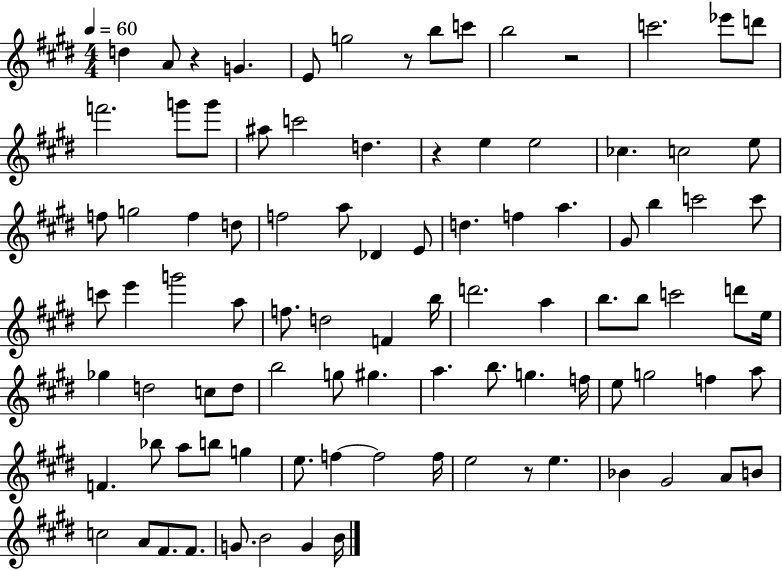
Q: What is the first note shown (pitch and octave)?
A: D5